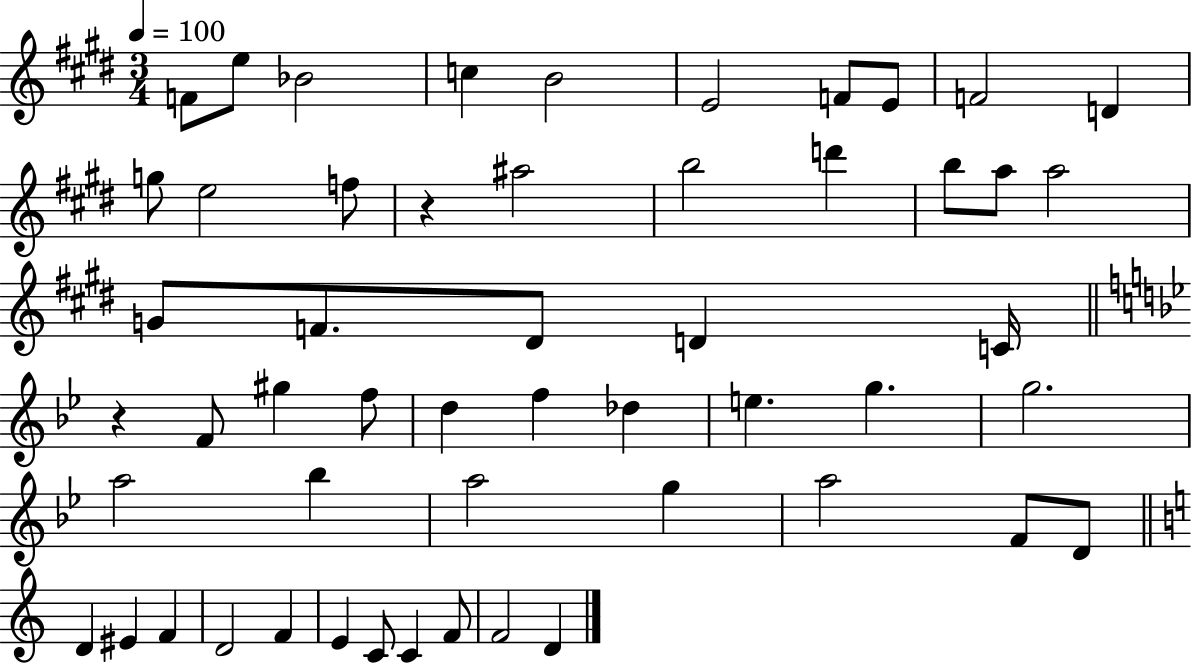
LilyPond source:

{
  \clef treble
  \numericTimeSignature
  \time 3/4
  \key e \major
  \tempo 4 = 100
  f'8 e''8 bes'2 | c''4 b'2 | e'2 f'8 e'8 | f'2 d'4 | \break g''8 e''2 f''8 | r4 ais''2 | b''2 d'''4 | b''8 a''8 a''2 | \break g'8 f'8. dis'8 d'4 c'16 | \bar "||" \break \key bes \major r4 f'8 gis''4 f''8 | d''4 f''4 des''4 | e''4. g''4. | g''2. | \break a''2 bes''4 | a''2 g''4 | a''2 f'8 d'8 | \bar "||" \break \key c \major d'4 eis'4 f'4 | d'2 f'4 | e'4 c'8 c'4 f'8 | f'2 d'4 | \break \bar "|."
}